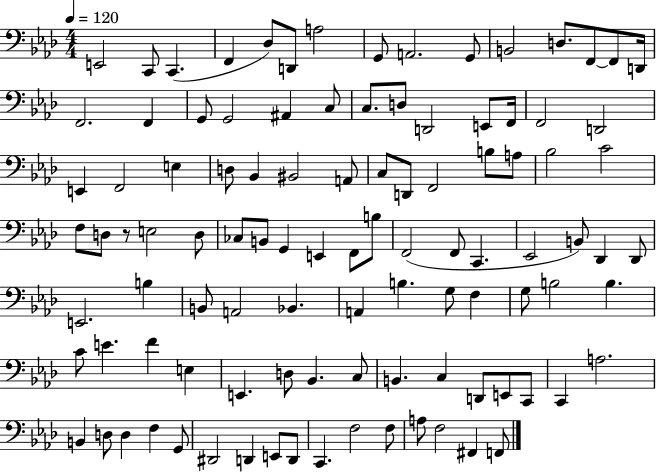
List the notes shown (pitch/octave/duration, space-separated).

E2/h C2/e C2/q. F2/q Db3/e D2/e A3/h G2/e A2/h. G2/e B2/h D3/e. F2/e F2/e D2/s F2/h. F2/q G2/e G2/h A#2/q C3/e C3/e. D3/e D2/h E2/e F2/s F2/h D2/h E2/q F2/h E3/q D3/e Bb2/q B#2/h A2/e C3/e D2/e F2/h B3/e A3/e Bb3/h C4/h F3/e D3/e R/e E3/h D3/e Cb3/e B2/e G2/q E2/q F2/e B3/e F2/h F2/e C2/q. Eb2/h B2/e Db2/q Db2/e E2/h. B3/q B2/e A2/h Bb2/q. A2/q B3/q. G3/e F3/q G3/e B3/h B3/q. C4/e E4/q. F4/q E3/q E2/q. D3/e Bb2/q. C3/e B2/q. C3/q D2/e E2/e C2/e C2/q A3/h. B2/q D3/e D3/q F3/q G2/e D#2/h D2/q E2/e D2/e C2/q. F3/h F3/e A3/e F3/h F#2/q F2/e